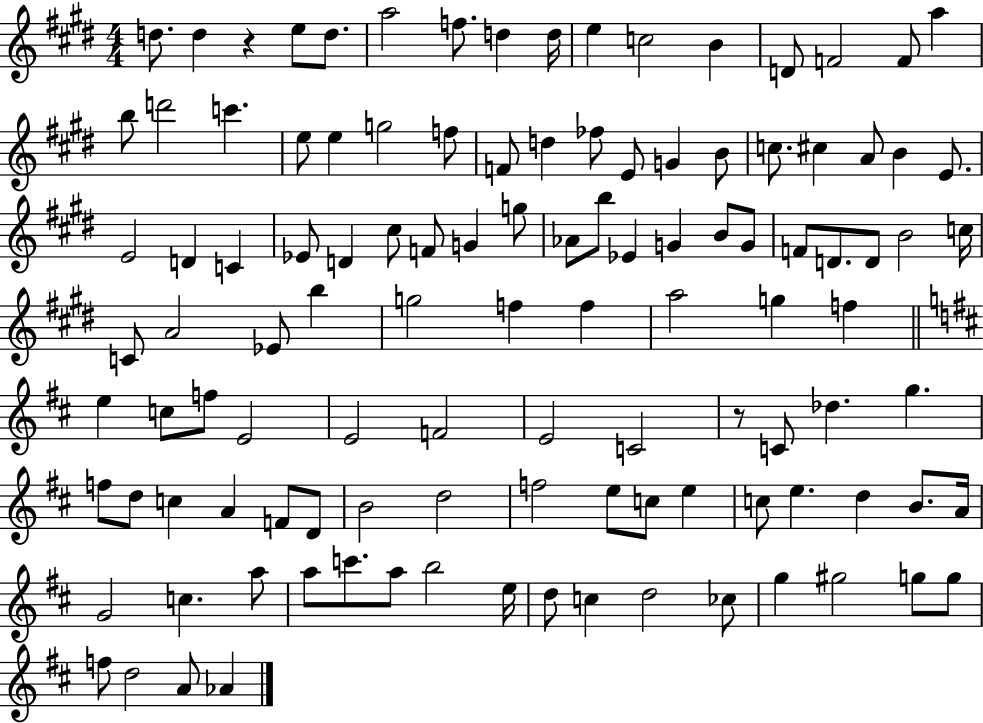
{
  \clef treble
  \numericTimeSignature
  \time 4/4
  \key e \major
  d''8. d''4 r4 e''8 d''8. | a''2 f''8. d''4 d''16 | e''4 c''2 b'4 | d'8 f'2 f'8 a''4 | \break b''8 d'''2 c'''4. | e''8 e''4 g''2 f''8 | f'8 d''4 fes''8 e'8 g'4 b'8 | c''8. cis''4 a'8 b'4 e'8. | \break e'2 d'4 c'4 | ees'8 d'4 cis''8 f'8 g'4 g''8 | aes'8 b''8 ees'4 g'4 b'8 g'8 | f'8 d'8. d'8 b'2 c''16 | \break c'8 a'2 ees'8 b''4 | g''2 f''4 f''4 | a''2 g''4 f''4 | \bar "||" \break \key d \major e''4 c''8 f''8 e'2 | e'2 f'2 | e'2 c'2 | r8 c'8 des''4. g''4. | \break f''8 d''8 c''4 a'4 f'8 d'8 | b'2 d''2 | f''2 e''8 c''8 e''4 | c''8 e''4. d''4 b'8. a'16 | \break g'2 c''4. a''8 | a''8 c'''8. a''8 b''2 e''16 | d''8 c''4 d''2 ces''8 | g''4 gis''2 g''8 g''8 | \break f''8 d''2 a'8 aes'4 | \bar "|."
}